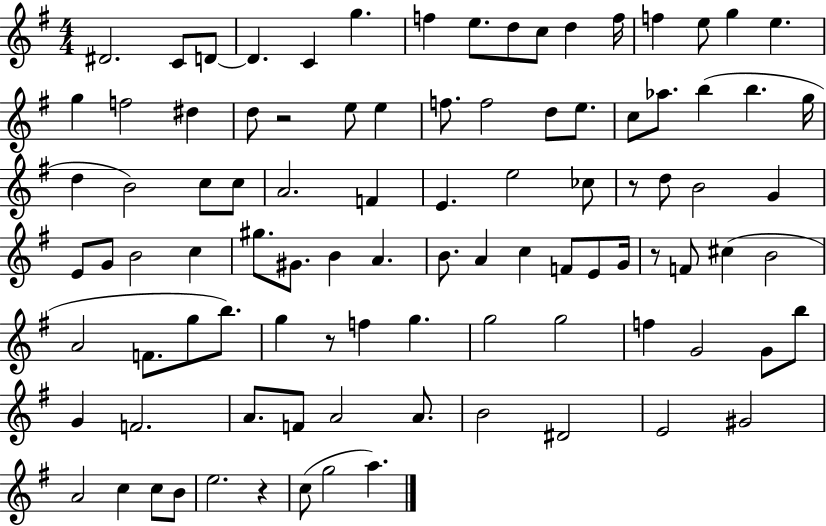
D#4/h. C4/e D4/e D4/q. C4/q G5/q. F5/q E5/e. D5/e C5/e D5/q F5/s F5/q E5/e G5/q E5/q. G5/q F5/h D#5/q D5/e R/h E5/e E5/q F5/e. F5/h D5/e E5/e. C5/e Ab5/e. B5/q B5/q. G5/s D5/q B4/h C5/e C5/e A4/h. F4/q E4/q. E5/h Cb5/e R/e D5/e B4/h G4/q E4/e G4/e B4/h C5/q G#5/e. G#4/e. B4/q A4/q. B4/e. A4/q C5/q F4/e E4/e G4/s R/e F4/e C#5/q B4/h A4/h F4/e. G5/e B5/e. G5/q R/e F5/q G5/q. G5/h G5/h F5/q G4/h G4/e B5/e G4/q F4/h. A4/e. F4/e A4/h A4/e. B4/h D#4/h E4/h G#4/h A4/h C5/q C5/e B4/e E5/h. R/q C5/e G5/h A5/q.